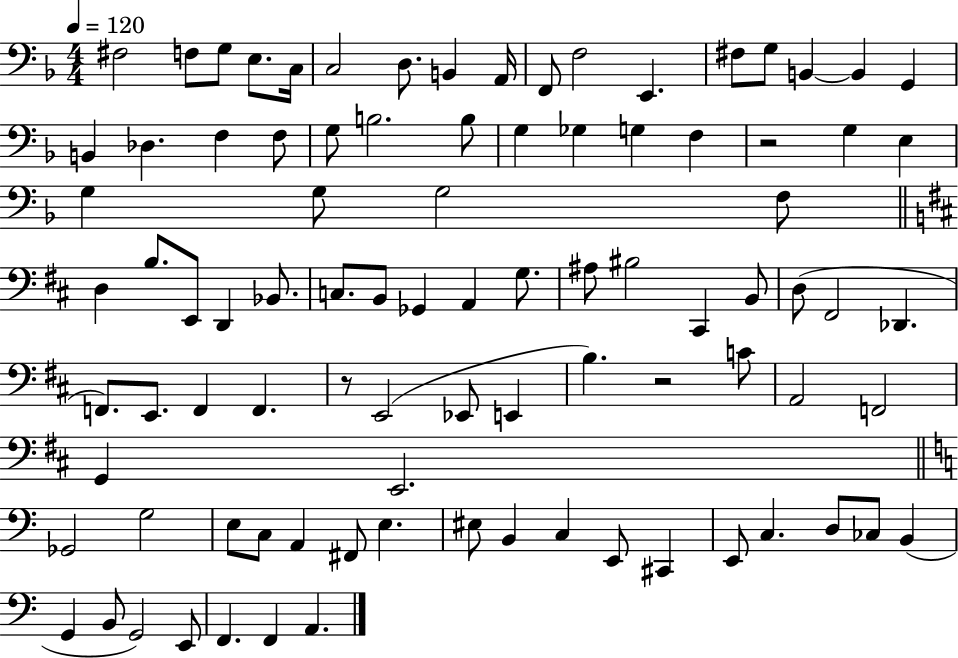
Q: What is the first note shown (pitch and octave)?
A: F#3